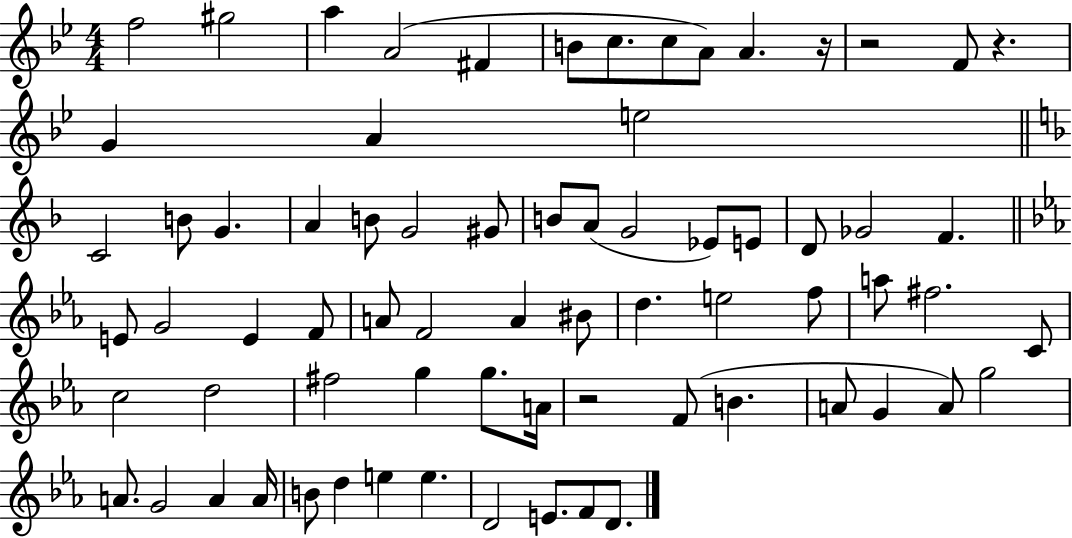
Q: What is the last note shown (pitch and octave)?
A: D4